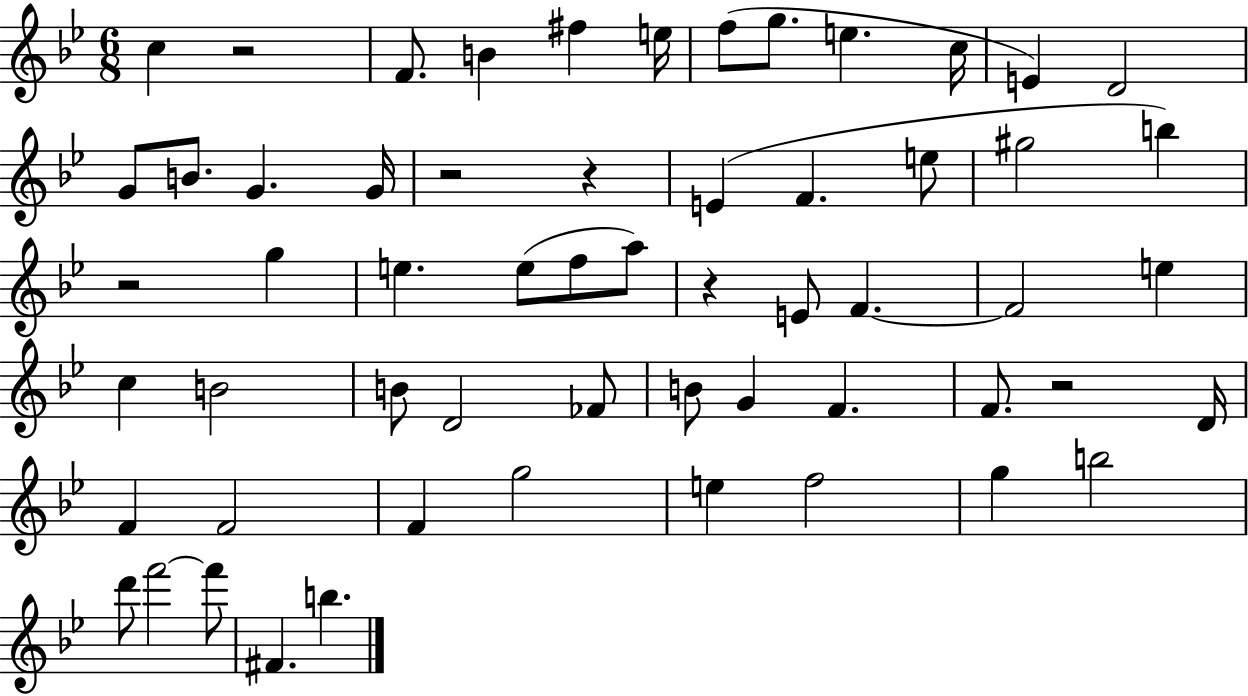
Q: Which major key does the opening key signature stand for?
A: Bb major